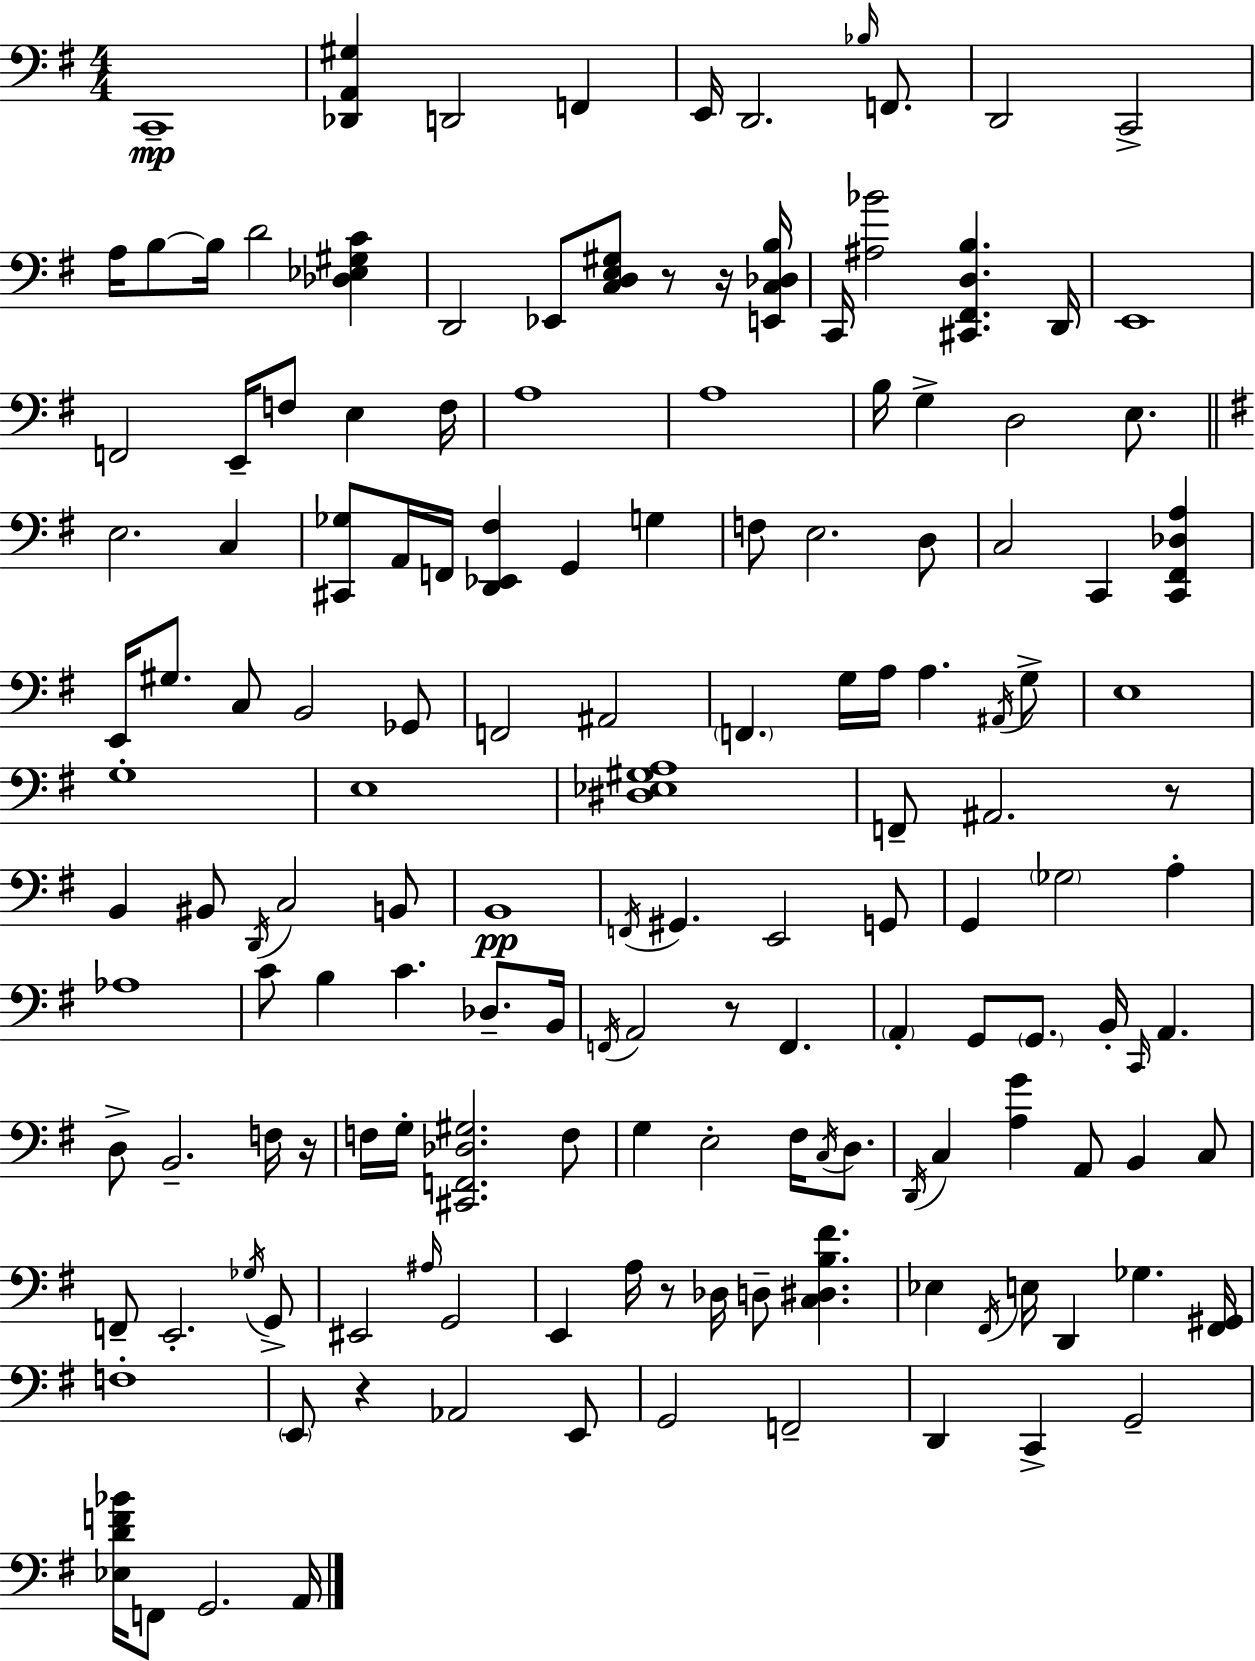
C2/w [Db2,A2,G#3]/q D2/h F2/q E2/s D2/h. {Bb3/s} F2/e. D2/h C2/h A3/s B3/e B3/s D4/h [Db3,Eb3,G#3,C4]/q D2/h Eb2/e [C3,D3,E3,G#3]/e R/e R/s [E2,C3,Db3,B3]/s C2/s [A#3,Bb4]/h [C#2,F#2,D3,B3]/q. D2/s E2/w F2/h E2/s F3/e E3/q F3/s A3/w A3/w B3/s G3/q D3/h E3/e. E3/h. C3/q [C#2,Gb3]/e A2/s F2/s [D2,Eb2,F#3]/q G2/q G3/q F3/e E3/h. D3/e C3/h C2/q [C2,F#2,Db3,A3]/q E2/s G#3/e. C3/e B2/h Gb2/e F2/h A#2/h F2/q. G3/s A3/s A3/q. {A#2/s} G3/e E3/w G3/w E3/w [D#3,Eb3,G#3,A3]/w F2/e A#2/h. R/e B2/q B#2/e {D2/s} C3/h B2/e B2/w {F2/s} G#2/q. E2/h G2/e G2/q Gb3/h A3/q Ab3/w C4/e B3/q C4/q. Db3/e. B2/s {F2/s} A2/h R/e F2/q. A2/q G2/e G2/e. B2/s {C2/s} A2/q. D3/e B2/h. F3/s R/s F3/s G3/s [C#2,F2,Db3,G#3]/h. F3/e G3/q E3/h F#3/s {C3/s} D3/e. {D2/s} C3/q [A3,G4]/q A2/e B2/q C3/e F2/e E2/h. {Gb3/s} G2/e E#2/h {A#3/s} G2/h E2/q A3/s R/e Db3/s D3/e [C3,D#3,B3,F#4]/q. Eb3/q {F#2/s} E3/s D2/q Gb3/q. [F#2,G#2]/s F3/w E2/e R/q Ab2/h E2/e G2/h F2/h D2/q C2/q G2/h [Eb3,D4,F4,Bb4]/s F2/e G2/h. A2/s